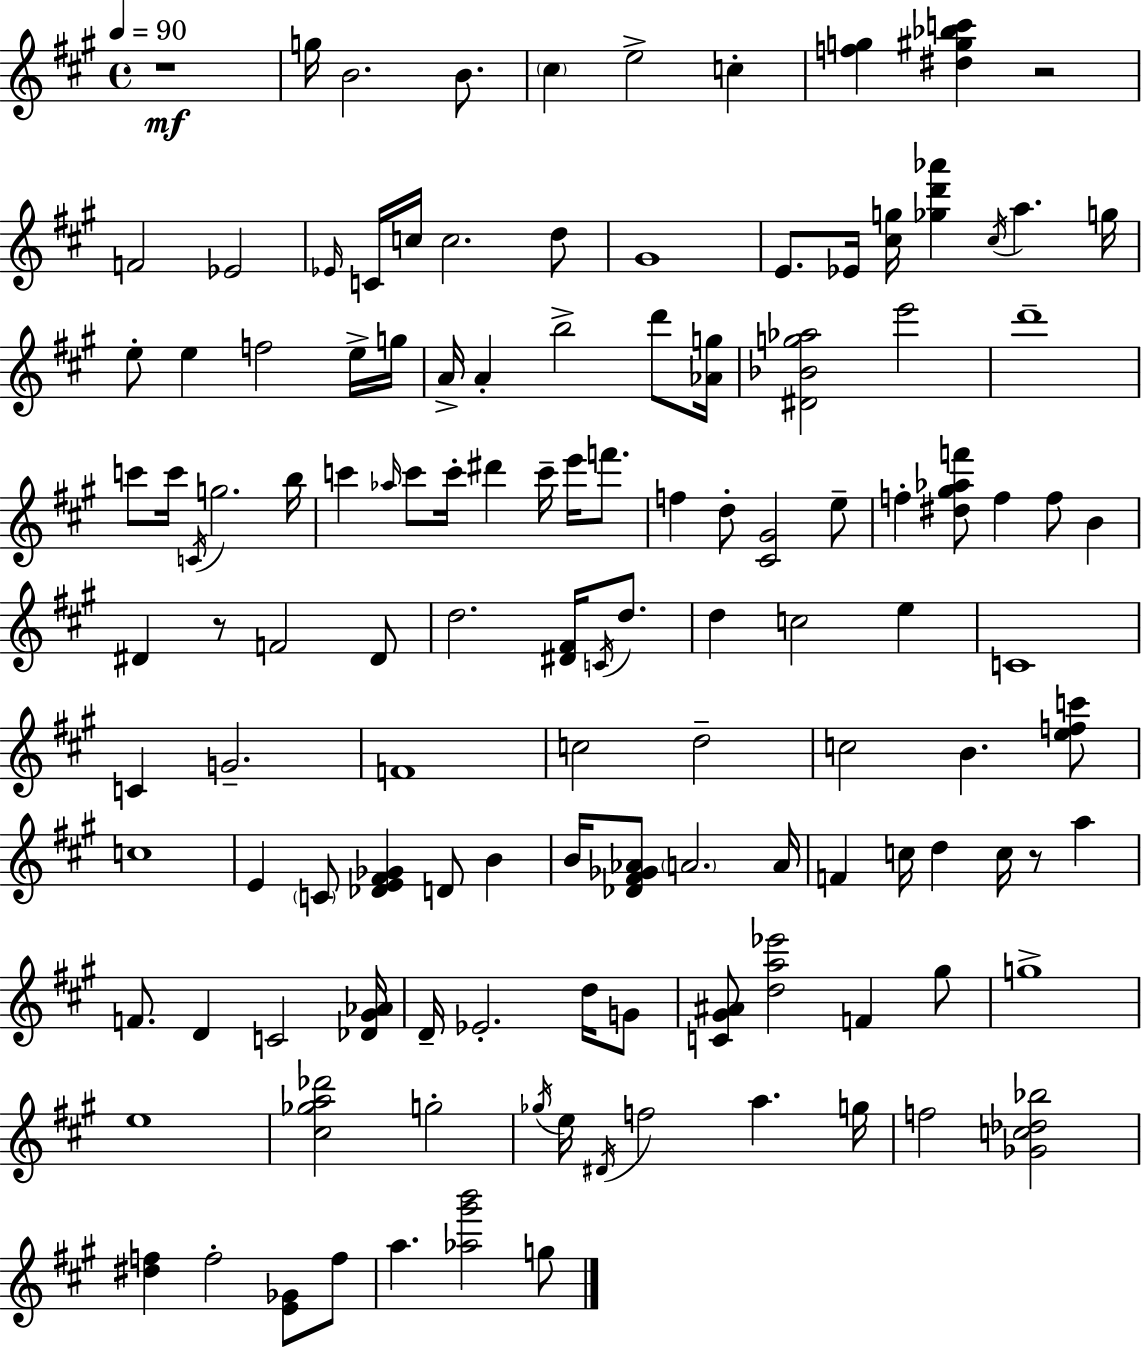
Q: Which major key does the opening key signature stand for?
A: A major